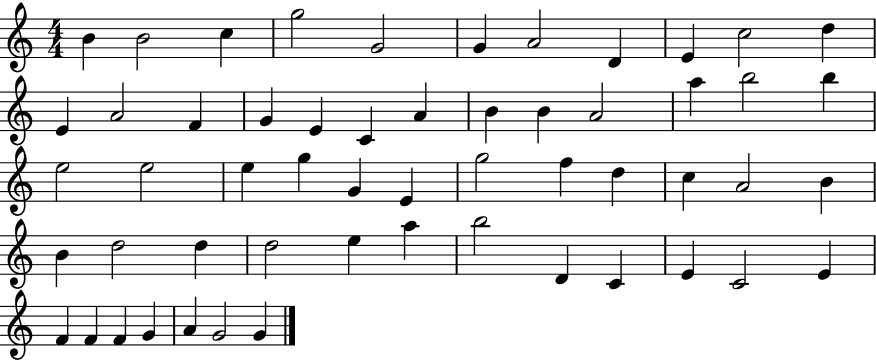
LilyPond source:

{
  \clef treble
  \numericTimeSignature
  \time 4/4
  \key c \major
  b'4 b'2 c''4 | g''2 g'2 | g'4 a'2 d'4 | e'4 c''2 d''4 | \break e'4 a'2 f'4 | g'4 e'4 c'4 a'4 | b'4 b'4 a'2 | a''4 b''2 b''4 | \break e''2 e''2 | e''4 g''4 g'4 e'4 | g''2 f''4 d''4 | c''4 a'2 b'4 | \break b'4 d''2 d''4 | d''2 e''4 a''4 | b''2 d'4 c'4 | e'4 c'2 e'4 | \break f'4 f'4 f'4 g'4 | a'4 g'2 g'4 | \bar "|."
}